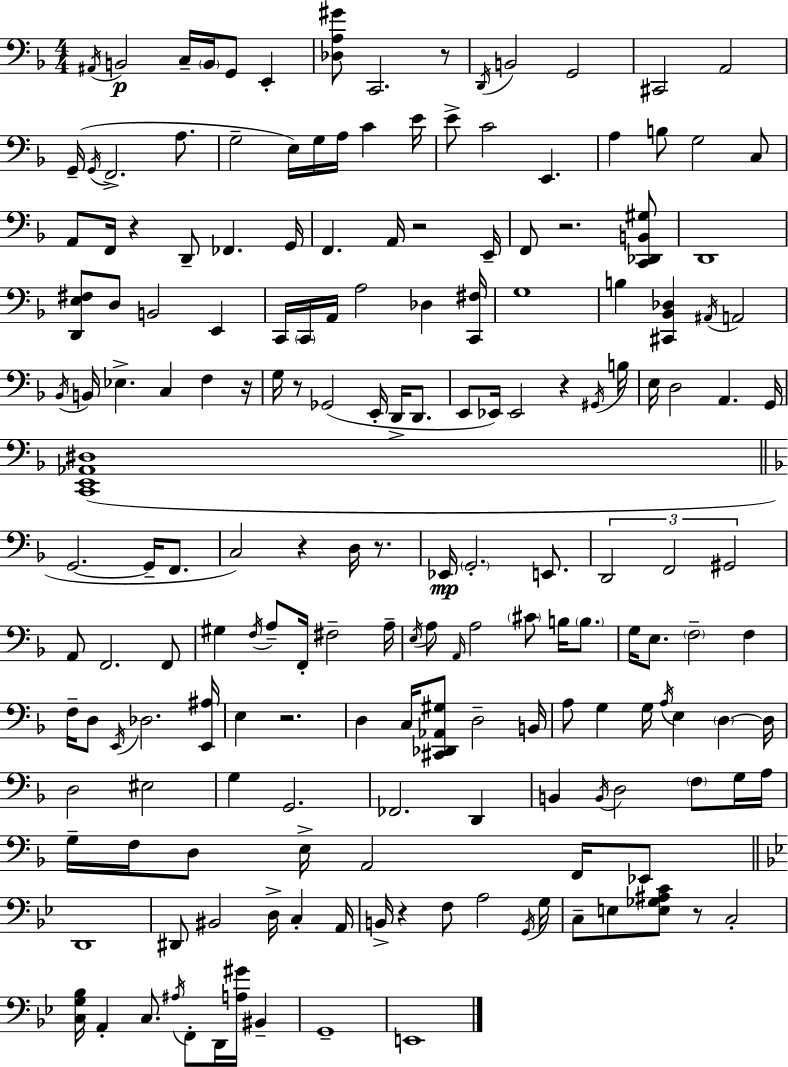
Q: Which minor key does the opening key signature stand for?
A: D minor